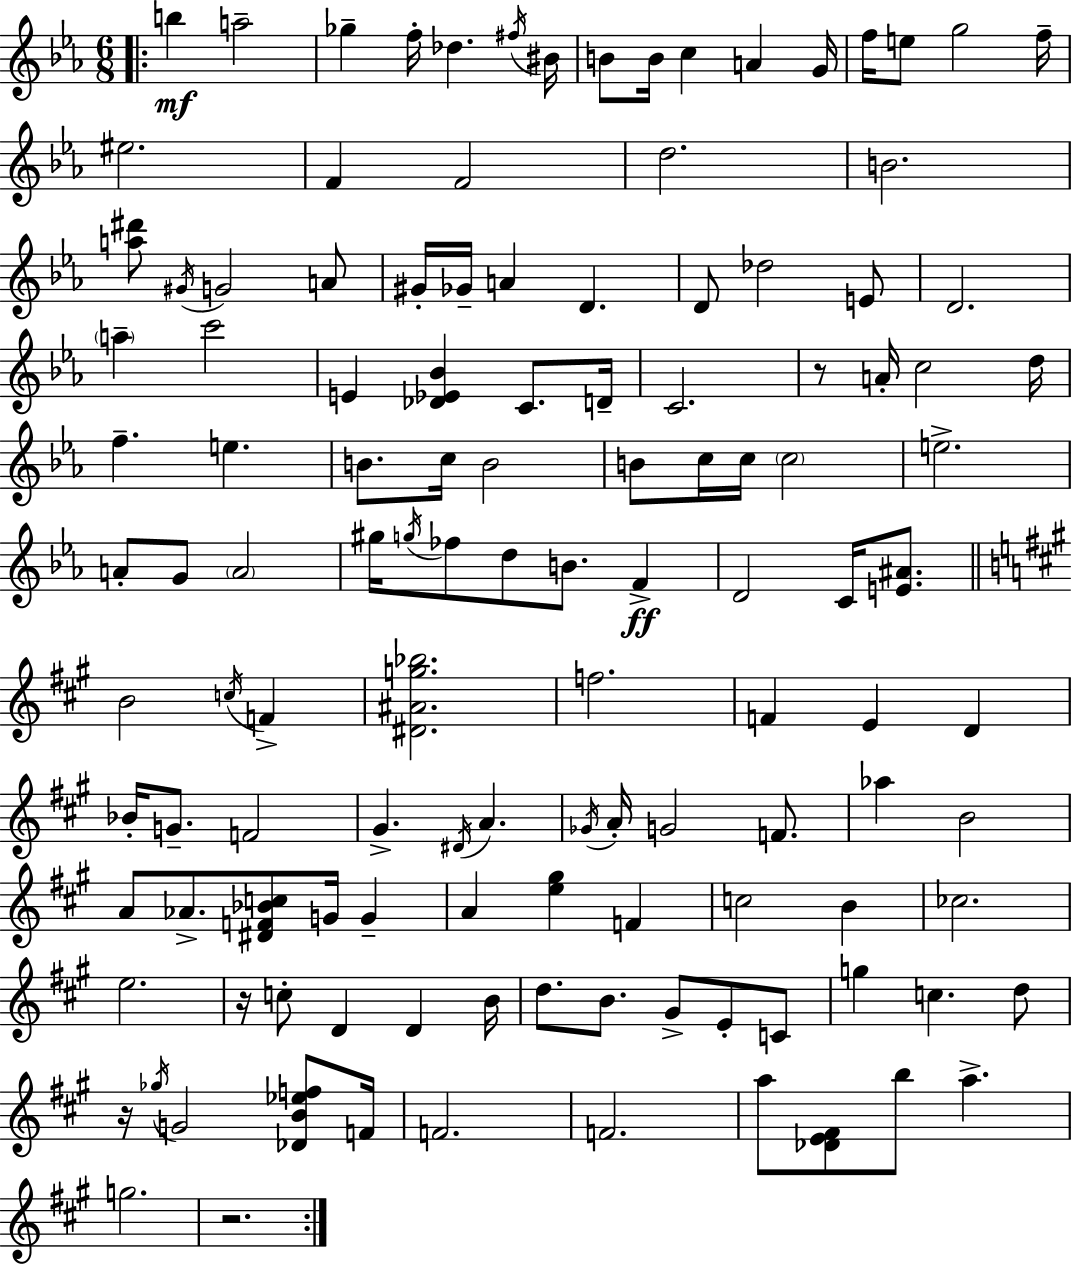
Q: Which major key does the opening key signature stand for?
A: Eb major